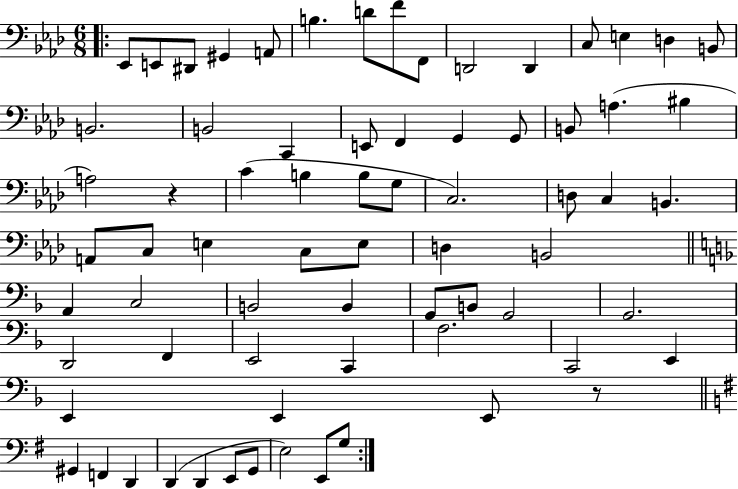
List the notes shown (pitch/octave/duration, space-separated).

Eb2/e E2/e D#2/e G#2/q A2/e B3/q. D4/e F4/e F2/e D2/h D2/q C3/e E3/q D3/q B2/e B2/h. B2/h C2/q E2/e F2/q G2/q G2/e B2/e A3/q. B#3/q A3/h R/q C4/q B3/q B3/e G3/e C3/h. D3/e C3/q B2/q. A2/e C3/e E3/q C3/e E3/e D3/q B2/h A2/q C3/h B2/h B2/q G2/e B2/e G2/h G2/h. D2/h F2/q E2/h C2/q F3/h. C2/h E2/q E2/q E2/q E2/e R/e G#2/q F2/q D2/q D2/q D2/q E2/e G2/e E3/h E2/e G3/e